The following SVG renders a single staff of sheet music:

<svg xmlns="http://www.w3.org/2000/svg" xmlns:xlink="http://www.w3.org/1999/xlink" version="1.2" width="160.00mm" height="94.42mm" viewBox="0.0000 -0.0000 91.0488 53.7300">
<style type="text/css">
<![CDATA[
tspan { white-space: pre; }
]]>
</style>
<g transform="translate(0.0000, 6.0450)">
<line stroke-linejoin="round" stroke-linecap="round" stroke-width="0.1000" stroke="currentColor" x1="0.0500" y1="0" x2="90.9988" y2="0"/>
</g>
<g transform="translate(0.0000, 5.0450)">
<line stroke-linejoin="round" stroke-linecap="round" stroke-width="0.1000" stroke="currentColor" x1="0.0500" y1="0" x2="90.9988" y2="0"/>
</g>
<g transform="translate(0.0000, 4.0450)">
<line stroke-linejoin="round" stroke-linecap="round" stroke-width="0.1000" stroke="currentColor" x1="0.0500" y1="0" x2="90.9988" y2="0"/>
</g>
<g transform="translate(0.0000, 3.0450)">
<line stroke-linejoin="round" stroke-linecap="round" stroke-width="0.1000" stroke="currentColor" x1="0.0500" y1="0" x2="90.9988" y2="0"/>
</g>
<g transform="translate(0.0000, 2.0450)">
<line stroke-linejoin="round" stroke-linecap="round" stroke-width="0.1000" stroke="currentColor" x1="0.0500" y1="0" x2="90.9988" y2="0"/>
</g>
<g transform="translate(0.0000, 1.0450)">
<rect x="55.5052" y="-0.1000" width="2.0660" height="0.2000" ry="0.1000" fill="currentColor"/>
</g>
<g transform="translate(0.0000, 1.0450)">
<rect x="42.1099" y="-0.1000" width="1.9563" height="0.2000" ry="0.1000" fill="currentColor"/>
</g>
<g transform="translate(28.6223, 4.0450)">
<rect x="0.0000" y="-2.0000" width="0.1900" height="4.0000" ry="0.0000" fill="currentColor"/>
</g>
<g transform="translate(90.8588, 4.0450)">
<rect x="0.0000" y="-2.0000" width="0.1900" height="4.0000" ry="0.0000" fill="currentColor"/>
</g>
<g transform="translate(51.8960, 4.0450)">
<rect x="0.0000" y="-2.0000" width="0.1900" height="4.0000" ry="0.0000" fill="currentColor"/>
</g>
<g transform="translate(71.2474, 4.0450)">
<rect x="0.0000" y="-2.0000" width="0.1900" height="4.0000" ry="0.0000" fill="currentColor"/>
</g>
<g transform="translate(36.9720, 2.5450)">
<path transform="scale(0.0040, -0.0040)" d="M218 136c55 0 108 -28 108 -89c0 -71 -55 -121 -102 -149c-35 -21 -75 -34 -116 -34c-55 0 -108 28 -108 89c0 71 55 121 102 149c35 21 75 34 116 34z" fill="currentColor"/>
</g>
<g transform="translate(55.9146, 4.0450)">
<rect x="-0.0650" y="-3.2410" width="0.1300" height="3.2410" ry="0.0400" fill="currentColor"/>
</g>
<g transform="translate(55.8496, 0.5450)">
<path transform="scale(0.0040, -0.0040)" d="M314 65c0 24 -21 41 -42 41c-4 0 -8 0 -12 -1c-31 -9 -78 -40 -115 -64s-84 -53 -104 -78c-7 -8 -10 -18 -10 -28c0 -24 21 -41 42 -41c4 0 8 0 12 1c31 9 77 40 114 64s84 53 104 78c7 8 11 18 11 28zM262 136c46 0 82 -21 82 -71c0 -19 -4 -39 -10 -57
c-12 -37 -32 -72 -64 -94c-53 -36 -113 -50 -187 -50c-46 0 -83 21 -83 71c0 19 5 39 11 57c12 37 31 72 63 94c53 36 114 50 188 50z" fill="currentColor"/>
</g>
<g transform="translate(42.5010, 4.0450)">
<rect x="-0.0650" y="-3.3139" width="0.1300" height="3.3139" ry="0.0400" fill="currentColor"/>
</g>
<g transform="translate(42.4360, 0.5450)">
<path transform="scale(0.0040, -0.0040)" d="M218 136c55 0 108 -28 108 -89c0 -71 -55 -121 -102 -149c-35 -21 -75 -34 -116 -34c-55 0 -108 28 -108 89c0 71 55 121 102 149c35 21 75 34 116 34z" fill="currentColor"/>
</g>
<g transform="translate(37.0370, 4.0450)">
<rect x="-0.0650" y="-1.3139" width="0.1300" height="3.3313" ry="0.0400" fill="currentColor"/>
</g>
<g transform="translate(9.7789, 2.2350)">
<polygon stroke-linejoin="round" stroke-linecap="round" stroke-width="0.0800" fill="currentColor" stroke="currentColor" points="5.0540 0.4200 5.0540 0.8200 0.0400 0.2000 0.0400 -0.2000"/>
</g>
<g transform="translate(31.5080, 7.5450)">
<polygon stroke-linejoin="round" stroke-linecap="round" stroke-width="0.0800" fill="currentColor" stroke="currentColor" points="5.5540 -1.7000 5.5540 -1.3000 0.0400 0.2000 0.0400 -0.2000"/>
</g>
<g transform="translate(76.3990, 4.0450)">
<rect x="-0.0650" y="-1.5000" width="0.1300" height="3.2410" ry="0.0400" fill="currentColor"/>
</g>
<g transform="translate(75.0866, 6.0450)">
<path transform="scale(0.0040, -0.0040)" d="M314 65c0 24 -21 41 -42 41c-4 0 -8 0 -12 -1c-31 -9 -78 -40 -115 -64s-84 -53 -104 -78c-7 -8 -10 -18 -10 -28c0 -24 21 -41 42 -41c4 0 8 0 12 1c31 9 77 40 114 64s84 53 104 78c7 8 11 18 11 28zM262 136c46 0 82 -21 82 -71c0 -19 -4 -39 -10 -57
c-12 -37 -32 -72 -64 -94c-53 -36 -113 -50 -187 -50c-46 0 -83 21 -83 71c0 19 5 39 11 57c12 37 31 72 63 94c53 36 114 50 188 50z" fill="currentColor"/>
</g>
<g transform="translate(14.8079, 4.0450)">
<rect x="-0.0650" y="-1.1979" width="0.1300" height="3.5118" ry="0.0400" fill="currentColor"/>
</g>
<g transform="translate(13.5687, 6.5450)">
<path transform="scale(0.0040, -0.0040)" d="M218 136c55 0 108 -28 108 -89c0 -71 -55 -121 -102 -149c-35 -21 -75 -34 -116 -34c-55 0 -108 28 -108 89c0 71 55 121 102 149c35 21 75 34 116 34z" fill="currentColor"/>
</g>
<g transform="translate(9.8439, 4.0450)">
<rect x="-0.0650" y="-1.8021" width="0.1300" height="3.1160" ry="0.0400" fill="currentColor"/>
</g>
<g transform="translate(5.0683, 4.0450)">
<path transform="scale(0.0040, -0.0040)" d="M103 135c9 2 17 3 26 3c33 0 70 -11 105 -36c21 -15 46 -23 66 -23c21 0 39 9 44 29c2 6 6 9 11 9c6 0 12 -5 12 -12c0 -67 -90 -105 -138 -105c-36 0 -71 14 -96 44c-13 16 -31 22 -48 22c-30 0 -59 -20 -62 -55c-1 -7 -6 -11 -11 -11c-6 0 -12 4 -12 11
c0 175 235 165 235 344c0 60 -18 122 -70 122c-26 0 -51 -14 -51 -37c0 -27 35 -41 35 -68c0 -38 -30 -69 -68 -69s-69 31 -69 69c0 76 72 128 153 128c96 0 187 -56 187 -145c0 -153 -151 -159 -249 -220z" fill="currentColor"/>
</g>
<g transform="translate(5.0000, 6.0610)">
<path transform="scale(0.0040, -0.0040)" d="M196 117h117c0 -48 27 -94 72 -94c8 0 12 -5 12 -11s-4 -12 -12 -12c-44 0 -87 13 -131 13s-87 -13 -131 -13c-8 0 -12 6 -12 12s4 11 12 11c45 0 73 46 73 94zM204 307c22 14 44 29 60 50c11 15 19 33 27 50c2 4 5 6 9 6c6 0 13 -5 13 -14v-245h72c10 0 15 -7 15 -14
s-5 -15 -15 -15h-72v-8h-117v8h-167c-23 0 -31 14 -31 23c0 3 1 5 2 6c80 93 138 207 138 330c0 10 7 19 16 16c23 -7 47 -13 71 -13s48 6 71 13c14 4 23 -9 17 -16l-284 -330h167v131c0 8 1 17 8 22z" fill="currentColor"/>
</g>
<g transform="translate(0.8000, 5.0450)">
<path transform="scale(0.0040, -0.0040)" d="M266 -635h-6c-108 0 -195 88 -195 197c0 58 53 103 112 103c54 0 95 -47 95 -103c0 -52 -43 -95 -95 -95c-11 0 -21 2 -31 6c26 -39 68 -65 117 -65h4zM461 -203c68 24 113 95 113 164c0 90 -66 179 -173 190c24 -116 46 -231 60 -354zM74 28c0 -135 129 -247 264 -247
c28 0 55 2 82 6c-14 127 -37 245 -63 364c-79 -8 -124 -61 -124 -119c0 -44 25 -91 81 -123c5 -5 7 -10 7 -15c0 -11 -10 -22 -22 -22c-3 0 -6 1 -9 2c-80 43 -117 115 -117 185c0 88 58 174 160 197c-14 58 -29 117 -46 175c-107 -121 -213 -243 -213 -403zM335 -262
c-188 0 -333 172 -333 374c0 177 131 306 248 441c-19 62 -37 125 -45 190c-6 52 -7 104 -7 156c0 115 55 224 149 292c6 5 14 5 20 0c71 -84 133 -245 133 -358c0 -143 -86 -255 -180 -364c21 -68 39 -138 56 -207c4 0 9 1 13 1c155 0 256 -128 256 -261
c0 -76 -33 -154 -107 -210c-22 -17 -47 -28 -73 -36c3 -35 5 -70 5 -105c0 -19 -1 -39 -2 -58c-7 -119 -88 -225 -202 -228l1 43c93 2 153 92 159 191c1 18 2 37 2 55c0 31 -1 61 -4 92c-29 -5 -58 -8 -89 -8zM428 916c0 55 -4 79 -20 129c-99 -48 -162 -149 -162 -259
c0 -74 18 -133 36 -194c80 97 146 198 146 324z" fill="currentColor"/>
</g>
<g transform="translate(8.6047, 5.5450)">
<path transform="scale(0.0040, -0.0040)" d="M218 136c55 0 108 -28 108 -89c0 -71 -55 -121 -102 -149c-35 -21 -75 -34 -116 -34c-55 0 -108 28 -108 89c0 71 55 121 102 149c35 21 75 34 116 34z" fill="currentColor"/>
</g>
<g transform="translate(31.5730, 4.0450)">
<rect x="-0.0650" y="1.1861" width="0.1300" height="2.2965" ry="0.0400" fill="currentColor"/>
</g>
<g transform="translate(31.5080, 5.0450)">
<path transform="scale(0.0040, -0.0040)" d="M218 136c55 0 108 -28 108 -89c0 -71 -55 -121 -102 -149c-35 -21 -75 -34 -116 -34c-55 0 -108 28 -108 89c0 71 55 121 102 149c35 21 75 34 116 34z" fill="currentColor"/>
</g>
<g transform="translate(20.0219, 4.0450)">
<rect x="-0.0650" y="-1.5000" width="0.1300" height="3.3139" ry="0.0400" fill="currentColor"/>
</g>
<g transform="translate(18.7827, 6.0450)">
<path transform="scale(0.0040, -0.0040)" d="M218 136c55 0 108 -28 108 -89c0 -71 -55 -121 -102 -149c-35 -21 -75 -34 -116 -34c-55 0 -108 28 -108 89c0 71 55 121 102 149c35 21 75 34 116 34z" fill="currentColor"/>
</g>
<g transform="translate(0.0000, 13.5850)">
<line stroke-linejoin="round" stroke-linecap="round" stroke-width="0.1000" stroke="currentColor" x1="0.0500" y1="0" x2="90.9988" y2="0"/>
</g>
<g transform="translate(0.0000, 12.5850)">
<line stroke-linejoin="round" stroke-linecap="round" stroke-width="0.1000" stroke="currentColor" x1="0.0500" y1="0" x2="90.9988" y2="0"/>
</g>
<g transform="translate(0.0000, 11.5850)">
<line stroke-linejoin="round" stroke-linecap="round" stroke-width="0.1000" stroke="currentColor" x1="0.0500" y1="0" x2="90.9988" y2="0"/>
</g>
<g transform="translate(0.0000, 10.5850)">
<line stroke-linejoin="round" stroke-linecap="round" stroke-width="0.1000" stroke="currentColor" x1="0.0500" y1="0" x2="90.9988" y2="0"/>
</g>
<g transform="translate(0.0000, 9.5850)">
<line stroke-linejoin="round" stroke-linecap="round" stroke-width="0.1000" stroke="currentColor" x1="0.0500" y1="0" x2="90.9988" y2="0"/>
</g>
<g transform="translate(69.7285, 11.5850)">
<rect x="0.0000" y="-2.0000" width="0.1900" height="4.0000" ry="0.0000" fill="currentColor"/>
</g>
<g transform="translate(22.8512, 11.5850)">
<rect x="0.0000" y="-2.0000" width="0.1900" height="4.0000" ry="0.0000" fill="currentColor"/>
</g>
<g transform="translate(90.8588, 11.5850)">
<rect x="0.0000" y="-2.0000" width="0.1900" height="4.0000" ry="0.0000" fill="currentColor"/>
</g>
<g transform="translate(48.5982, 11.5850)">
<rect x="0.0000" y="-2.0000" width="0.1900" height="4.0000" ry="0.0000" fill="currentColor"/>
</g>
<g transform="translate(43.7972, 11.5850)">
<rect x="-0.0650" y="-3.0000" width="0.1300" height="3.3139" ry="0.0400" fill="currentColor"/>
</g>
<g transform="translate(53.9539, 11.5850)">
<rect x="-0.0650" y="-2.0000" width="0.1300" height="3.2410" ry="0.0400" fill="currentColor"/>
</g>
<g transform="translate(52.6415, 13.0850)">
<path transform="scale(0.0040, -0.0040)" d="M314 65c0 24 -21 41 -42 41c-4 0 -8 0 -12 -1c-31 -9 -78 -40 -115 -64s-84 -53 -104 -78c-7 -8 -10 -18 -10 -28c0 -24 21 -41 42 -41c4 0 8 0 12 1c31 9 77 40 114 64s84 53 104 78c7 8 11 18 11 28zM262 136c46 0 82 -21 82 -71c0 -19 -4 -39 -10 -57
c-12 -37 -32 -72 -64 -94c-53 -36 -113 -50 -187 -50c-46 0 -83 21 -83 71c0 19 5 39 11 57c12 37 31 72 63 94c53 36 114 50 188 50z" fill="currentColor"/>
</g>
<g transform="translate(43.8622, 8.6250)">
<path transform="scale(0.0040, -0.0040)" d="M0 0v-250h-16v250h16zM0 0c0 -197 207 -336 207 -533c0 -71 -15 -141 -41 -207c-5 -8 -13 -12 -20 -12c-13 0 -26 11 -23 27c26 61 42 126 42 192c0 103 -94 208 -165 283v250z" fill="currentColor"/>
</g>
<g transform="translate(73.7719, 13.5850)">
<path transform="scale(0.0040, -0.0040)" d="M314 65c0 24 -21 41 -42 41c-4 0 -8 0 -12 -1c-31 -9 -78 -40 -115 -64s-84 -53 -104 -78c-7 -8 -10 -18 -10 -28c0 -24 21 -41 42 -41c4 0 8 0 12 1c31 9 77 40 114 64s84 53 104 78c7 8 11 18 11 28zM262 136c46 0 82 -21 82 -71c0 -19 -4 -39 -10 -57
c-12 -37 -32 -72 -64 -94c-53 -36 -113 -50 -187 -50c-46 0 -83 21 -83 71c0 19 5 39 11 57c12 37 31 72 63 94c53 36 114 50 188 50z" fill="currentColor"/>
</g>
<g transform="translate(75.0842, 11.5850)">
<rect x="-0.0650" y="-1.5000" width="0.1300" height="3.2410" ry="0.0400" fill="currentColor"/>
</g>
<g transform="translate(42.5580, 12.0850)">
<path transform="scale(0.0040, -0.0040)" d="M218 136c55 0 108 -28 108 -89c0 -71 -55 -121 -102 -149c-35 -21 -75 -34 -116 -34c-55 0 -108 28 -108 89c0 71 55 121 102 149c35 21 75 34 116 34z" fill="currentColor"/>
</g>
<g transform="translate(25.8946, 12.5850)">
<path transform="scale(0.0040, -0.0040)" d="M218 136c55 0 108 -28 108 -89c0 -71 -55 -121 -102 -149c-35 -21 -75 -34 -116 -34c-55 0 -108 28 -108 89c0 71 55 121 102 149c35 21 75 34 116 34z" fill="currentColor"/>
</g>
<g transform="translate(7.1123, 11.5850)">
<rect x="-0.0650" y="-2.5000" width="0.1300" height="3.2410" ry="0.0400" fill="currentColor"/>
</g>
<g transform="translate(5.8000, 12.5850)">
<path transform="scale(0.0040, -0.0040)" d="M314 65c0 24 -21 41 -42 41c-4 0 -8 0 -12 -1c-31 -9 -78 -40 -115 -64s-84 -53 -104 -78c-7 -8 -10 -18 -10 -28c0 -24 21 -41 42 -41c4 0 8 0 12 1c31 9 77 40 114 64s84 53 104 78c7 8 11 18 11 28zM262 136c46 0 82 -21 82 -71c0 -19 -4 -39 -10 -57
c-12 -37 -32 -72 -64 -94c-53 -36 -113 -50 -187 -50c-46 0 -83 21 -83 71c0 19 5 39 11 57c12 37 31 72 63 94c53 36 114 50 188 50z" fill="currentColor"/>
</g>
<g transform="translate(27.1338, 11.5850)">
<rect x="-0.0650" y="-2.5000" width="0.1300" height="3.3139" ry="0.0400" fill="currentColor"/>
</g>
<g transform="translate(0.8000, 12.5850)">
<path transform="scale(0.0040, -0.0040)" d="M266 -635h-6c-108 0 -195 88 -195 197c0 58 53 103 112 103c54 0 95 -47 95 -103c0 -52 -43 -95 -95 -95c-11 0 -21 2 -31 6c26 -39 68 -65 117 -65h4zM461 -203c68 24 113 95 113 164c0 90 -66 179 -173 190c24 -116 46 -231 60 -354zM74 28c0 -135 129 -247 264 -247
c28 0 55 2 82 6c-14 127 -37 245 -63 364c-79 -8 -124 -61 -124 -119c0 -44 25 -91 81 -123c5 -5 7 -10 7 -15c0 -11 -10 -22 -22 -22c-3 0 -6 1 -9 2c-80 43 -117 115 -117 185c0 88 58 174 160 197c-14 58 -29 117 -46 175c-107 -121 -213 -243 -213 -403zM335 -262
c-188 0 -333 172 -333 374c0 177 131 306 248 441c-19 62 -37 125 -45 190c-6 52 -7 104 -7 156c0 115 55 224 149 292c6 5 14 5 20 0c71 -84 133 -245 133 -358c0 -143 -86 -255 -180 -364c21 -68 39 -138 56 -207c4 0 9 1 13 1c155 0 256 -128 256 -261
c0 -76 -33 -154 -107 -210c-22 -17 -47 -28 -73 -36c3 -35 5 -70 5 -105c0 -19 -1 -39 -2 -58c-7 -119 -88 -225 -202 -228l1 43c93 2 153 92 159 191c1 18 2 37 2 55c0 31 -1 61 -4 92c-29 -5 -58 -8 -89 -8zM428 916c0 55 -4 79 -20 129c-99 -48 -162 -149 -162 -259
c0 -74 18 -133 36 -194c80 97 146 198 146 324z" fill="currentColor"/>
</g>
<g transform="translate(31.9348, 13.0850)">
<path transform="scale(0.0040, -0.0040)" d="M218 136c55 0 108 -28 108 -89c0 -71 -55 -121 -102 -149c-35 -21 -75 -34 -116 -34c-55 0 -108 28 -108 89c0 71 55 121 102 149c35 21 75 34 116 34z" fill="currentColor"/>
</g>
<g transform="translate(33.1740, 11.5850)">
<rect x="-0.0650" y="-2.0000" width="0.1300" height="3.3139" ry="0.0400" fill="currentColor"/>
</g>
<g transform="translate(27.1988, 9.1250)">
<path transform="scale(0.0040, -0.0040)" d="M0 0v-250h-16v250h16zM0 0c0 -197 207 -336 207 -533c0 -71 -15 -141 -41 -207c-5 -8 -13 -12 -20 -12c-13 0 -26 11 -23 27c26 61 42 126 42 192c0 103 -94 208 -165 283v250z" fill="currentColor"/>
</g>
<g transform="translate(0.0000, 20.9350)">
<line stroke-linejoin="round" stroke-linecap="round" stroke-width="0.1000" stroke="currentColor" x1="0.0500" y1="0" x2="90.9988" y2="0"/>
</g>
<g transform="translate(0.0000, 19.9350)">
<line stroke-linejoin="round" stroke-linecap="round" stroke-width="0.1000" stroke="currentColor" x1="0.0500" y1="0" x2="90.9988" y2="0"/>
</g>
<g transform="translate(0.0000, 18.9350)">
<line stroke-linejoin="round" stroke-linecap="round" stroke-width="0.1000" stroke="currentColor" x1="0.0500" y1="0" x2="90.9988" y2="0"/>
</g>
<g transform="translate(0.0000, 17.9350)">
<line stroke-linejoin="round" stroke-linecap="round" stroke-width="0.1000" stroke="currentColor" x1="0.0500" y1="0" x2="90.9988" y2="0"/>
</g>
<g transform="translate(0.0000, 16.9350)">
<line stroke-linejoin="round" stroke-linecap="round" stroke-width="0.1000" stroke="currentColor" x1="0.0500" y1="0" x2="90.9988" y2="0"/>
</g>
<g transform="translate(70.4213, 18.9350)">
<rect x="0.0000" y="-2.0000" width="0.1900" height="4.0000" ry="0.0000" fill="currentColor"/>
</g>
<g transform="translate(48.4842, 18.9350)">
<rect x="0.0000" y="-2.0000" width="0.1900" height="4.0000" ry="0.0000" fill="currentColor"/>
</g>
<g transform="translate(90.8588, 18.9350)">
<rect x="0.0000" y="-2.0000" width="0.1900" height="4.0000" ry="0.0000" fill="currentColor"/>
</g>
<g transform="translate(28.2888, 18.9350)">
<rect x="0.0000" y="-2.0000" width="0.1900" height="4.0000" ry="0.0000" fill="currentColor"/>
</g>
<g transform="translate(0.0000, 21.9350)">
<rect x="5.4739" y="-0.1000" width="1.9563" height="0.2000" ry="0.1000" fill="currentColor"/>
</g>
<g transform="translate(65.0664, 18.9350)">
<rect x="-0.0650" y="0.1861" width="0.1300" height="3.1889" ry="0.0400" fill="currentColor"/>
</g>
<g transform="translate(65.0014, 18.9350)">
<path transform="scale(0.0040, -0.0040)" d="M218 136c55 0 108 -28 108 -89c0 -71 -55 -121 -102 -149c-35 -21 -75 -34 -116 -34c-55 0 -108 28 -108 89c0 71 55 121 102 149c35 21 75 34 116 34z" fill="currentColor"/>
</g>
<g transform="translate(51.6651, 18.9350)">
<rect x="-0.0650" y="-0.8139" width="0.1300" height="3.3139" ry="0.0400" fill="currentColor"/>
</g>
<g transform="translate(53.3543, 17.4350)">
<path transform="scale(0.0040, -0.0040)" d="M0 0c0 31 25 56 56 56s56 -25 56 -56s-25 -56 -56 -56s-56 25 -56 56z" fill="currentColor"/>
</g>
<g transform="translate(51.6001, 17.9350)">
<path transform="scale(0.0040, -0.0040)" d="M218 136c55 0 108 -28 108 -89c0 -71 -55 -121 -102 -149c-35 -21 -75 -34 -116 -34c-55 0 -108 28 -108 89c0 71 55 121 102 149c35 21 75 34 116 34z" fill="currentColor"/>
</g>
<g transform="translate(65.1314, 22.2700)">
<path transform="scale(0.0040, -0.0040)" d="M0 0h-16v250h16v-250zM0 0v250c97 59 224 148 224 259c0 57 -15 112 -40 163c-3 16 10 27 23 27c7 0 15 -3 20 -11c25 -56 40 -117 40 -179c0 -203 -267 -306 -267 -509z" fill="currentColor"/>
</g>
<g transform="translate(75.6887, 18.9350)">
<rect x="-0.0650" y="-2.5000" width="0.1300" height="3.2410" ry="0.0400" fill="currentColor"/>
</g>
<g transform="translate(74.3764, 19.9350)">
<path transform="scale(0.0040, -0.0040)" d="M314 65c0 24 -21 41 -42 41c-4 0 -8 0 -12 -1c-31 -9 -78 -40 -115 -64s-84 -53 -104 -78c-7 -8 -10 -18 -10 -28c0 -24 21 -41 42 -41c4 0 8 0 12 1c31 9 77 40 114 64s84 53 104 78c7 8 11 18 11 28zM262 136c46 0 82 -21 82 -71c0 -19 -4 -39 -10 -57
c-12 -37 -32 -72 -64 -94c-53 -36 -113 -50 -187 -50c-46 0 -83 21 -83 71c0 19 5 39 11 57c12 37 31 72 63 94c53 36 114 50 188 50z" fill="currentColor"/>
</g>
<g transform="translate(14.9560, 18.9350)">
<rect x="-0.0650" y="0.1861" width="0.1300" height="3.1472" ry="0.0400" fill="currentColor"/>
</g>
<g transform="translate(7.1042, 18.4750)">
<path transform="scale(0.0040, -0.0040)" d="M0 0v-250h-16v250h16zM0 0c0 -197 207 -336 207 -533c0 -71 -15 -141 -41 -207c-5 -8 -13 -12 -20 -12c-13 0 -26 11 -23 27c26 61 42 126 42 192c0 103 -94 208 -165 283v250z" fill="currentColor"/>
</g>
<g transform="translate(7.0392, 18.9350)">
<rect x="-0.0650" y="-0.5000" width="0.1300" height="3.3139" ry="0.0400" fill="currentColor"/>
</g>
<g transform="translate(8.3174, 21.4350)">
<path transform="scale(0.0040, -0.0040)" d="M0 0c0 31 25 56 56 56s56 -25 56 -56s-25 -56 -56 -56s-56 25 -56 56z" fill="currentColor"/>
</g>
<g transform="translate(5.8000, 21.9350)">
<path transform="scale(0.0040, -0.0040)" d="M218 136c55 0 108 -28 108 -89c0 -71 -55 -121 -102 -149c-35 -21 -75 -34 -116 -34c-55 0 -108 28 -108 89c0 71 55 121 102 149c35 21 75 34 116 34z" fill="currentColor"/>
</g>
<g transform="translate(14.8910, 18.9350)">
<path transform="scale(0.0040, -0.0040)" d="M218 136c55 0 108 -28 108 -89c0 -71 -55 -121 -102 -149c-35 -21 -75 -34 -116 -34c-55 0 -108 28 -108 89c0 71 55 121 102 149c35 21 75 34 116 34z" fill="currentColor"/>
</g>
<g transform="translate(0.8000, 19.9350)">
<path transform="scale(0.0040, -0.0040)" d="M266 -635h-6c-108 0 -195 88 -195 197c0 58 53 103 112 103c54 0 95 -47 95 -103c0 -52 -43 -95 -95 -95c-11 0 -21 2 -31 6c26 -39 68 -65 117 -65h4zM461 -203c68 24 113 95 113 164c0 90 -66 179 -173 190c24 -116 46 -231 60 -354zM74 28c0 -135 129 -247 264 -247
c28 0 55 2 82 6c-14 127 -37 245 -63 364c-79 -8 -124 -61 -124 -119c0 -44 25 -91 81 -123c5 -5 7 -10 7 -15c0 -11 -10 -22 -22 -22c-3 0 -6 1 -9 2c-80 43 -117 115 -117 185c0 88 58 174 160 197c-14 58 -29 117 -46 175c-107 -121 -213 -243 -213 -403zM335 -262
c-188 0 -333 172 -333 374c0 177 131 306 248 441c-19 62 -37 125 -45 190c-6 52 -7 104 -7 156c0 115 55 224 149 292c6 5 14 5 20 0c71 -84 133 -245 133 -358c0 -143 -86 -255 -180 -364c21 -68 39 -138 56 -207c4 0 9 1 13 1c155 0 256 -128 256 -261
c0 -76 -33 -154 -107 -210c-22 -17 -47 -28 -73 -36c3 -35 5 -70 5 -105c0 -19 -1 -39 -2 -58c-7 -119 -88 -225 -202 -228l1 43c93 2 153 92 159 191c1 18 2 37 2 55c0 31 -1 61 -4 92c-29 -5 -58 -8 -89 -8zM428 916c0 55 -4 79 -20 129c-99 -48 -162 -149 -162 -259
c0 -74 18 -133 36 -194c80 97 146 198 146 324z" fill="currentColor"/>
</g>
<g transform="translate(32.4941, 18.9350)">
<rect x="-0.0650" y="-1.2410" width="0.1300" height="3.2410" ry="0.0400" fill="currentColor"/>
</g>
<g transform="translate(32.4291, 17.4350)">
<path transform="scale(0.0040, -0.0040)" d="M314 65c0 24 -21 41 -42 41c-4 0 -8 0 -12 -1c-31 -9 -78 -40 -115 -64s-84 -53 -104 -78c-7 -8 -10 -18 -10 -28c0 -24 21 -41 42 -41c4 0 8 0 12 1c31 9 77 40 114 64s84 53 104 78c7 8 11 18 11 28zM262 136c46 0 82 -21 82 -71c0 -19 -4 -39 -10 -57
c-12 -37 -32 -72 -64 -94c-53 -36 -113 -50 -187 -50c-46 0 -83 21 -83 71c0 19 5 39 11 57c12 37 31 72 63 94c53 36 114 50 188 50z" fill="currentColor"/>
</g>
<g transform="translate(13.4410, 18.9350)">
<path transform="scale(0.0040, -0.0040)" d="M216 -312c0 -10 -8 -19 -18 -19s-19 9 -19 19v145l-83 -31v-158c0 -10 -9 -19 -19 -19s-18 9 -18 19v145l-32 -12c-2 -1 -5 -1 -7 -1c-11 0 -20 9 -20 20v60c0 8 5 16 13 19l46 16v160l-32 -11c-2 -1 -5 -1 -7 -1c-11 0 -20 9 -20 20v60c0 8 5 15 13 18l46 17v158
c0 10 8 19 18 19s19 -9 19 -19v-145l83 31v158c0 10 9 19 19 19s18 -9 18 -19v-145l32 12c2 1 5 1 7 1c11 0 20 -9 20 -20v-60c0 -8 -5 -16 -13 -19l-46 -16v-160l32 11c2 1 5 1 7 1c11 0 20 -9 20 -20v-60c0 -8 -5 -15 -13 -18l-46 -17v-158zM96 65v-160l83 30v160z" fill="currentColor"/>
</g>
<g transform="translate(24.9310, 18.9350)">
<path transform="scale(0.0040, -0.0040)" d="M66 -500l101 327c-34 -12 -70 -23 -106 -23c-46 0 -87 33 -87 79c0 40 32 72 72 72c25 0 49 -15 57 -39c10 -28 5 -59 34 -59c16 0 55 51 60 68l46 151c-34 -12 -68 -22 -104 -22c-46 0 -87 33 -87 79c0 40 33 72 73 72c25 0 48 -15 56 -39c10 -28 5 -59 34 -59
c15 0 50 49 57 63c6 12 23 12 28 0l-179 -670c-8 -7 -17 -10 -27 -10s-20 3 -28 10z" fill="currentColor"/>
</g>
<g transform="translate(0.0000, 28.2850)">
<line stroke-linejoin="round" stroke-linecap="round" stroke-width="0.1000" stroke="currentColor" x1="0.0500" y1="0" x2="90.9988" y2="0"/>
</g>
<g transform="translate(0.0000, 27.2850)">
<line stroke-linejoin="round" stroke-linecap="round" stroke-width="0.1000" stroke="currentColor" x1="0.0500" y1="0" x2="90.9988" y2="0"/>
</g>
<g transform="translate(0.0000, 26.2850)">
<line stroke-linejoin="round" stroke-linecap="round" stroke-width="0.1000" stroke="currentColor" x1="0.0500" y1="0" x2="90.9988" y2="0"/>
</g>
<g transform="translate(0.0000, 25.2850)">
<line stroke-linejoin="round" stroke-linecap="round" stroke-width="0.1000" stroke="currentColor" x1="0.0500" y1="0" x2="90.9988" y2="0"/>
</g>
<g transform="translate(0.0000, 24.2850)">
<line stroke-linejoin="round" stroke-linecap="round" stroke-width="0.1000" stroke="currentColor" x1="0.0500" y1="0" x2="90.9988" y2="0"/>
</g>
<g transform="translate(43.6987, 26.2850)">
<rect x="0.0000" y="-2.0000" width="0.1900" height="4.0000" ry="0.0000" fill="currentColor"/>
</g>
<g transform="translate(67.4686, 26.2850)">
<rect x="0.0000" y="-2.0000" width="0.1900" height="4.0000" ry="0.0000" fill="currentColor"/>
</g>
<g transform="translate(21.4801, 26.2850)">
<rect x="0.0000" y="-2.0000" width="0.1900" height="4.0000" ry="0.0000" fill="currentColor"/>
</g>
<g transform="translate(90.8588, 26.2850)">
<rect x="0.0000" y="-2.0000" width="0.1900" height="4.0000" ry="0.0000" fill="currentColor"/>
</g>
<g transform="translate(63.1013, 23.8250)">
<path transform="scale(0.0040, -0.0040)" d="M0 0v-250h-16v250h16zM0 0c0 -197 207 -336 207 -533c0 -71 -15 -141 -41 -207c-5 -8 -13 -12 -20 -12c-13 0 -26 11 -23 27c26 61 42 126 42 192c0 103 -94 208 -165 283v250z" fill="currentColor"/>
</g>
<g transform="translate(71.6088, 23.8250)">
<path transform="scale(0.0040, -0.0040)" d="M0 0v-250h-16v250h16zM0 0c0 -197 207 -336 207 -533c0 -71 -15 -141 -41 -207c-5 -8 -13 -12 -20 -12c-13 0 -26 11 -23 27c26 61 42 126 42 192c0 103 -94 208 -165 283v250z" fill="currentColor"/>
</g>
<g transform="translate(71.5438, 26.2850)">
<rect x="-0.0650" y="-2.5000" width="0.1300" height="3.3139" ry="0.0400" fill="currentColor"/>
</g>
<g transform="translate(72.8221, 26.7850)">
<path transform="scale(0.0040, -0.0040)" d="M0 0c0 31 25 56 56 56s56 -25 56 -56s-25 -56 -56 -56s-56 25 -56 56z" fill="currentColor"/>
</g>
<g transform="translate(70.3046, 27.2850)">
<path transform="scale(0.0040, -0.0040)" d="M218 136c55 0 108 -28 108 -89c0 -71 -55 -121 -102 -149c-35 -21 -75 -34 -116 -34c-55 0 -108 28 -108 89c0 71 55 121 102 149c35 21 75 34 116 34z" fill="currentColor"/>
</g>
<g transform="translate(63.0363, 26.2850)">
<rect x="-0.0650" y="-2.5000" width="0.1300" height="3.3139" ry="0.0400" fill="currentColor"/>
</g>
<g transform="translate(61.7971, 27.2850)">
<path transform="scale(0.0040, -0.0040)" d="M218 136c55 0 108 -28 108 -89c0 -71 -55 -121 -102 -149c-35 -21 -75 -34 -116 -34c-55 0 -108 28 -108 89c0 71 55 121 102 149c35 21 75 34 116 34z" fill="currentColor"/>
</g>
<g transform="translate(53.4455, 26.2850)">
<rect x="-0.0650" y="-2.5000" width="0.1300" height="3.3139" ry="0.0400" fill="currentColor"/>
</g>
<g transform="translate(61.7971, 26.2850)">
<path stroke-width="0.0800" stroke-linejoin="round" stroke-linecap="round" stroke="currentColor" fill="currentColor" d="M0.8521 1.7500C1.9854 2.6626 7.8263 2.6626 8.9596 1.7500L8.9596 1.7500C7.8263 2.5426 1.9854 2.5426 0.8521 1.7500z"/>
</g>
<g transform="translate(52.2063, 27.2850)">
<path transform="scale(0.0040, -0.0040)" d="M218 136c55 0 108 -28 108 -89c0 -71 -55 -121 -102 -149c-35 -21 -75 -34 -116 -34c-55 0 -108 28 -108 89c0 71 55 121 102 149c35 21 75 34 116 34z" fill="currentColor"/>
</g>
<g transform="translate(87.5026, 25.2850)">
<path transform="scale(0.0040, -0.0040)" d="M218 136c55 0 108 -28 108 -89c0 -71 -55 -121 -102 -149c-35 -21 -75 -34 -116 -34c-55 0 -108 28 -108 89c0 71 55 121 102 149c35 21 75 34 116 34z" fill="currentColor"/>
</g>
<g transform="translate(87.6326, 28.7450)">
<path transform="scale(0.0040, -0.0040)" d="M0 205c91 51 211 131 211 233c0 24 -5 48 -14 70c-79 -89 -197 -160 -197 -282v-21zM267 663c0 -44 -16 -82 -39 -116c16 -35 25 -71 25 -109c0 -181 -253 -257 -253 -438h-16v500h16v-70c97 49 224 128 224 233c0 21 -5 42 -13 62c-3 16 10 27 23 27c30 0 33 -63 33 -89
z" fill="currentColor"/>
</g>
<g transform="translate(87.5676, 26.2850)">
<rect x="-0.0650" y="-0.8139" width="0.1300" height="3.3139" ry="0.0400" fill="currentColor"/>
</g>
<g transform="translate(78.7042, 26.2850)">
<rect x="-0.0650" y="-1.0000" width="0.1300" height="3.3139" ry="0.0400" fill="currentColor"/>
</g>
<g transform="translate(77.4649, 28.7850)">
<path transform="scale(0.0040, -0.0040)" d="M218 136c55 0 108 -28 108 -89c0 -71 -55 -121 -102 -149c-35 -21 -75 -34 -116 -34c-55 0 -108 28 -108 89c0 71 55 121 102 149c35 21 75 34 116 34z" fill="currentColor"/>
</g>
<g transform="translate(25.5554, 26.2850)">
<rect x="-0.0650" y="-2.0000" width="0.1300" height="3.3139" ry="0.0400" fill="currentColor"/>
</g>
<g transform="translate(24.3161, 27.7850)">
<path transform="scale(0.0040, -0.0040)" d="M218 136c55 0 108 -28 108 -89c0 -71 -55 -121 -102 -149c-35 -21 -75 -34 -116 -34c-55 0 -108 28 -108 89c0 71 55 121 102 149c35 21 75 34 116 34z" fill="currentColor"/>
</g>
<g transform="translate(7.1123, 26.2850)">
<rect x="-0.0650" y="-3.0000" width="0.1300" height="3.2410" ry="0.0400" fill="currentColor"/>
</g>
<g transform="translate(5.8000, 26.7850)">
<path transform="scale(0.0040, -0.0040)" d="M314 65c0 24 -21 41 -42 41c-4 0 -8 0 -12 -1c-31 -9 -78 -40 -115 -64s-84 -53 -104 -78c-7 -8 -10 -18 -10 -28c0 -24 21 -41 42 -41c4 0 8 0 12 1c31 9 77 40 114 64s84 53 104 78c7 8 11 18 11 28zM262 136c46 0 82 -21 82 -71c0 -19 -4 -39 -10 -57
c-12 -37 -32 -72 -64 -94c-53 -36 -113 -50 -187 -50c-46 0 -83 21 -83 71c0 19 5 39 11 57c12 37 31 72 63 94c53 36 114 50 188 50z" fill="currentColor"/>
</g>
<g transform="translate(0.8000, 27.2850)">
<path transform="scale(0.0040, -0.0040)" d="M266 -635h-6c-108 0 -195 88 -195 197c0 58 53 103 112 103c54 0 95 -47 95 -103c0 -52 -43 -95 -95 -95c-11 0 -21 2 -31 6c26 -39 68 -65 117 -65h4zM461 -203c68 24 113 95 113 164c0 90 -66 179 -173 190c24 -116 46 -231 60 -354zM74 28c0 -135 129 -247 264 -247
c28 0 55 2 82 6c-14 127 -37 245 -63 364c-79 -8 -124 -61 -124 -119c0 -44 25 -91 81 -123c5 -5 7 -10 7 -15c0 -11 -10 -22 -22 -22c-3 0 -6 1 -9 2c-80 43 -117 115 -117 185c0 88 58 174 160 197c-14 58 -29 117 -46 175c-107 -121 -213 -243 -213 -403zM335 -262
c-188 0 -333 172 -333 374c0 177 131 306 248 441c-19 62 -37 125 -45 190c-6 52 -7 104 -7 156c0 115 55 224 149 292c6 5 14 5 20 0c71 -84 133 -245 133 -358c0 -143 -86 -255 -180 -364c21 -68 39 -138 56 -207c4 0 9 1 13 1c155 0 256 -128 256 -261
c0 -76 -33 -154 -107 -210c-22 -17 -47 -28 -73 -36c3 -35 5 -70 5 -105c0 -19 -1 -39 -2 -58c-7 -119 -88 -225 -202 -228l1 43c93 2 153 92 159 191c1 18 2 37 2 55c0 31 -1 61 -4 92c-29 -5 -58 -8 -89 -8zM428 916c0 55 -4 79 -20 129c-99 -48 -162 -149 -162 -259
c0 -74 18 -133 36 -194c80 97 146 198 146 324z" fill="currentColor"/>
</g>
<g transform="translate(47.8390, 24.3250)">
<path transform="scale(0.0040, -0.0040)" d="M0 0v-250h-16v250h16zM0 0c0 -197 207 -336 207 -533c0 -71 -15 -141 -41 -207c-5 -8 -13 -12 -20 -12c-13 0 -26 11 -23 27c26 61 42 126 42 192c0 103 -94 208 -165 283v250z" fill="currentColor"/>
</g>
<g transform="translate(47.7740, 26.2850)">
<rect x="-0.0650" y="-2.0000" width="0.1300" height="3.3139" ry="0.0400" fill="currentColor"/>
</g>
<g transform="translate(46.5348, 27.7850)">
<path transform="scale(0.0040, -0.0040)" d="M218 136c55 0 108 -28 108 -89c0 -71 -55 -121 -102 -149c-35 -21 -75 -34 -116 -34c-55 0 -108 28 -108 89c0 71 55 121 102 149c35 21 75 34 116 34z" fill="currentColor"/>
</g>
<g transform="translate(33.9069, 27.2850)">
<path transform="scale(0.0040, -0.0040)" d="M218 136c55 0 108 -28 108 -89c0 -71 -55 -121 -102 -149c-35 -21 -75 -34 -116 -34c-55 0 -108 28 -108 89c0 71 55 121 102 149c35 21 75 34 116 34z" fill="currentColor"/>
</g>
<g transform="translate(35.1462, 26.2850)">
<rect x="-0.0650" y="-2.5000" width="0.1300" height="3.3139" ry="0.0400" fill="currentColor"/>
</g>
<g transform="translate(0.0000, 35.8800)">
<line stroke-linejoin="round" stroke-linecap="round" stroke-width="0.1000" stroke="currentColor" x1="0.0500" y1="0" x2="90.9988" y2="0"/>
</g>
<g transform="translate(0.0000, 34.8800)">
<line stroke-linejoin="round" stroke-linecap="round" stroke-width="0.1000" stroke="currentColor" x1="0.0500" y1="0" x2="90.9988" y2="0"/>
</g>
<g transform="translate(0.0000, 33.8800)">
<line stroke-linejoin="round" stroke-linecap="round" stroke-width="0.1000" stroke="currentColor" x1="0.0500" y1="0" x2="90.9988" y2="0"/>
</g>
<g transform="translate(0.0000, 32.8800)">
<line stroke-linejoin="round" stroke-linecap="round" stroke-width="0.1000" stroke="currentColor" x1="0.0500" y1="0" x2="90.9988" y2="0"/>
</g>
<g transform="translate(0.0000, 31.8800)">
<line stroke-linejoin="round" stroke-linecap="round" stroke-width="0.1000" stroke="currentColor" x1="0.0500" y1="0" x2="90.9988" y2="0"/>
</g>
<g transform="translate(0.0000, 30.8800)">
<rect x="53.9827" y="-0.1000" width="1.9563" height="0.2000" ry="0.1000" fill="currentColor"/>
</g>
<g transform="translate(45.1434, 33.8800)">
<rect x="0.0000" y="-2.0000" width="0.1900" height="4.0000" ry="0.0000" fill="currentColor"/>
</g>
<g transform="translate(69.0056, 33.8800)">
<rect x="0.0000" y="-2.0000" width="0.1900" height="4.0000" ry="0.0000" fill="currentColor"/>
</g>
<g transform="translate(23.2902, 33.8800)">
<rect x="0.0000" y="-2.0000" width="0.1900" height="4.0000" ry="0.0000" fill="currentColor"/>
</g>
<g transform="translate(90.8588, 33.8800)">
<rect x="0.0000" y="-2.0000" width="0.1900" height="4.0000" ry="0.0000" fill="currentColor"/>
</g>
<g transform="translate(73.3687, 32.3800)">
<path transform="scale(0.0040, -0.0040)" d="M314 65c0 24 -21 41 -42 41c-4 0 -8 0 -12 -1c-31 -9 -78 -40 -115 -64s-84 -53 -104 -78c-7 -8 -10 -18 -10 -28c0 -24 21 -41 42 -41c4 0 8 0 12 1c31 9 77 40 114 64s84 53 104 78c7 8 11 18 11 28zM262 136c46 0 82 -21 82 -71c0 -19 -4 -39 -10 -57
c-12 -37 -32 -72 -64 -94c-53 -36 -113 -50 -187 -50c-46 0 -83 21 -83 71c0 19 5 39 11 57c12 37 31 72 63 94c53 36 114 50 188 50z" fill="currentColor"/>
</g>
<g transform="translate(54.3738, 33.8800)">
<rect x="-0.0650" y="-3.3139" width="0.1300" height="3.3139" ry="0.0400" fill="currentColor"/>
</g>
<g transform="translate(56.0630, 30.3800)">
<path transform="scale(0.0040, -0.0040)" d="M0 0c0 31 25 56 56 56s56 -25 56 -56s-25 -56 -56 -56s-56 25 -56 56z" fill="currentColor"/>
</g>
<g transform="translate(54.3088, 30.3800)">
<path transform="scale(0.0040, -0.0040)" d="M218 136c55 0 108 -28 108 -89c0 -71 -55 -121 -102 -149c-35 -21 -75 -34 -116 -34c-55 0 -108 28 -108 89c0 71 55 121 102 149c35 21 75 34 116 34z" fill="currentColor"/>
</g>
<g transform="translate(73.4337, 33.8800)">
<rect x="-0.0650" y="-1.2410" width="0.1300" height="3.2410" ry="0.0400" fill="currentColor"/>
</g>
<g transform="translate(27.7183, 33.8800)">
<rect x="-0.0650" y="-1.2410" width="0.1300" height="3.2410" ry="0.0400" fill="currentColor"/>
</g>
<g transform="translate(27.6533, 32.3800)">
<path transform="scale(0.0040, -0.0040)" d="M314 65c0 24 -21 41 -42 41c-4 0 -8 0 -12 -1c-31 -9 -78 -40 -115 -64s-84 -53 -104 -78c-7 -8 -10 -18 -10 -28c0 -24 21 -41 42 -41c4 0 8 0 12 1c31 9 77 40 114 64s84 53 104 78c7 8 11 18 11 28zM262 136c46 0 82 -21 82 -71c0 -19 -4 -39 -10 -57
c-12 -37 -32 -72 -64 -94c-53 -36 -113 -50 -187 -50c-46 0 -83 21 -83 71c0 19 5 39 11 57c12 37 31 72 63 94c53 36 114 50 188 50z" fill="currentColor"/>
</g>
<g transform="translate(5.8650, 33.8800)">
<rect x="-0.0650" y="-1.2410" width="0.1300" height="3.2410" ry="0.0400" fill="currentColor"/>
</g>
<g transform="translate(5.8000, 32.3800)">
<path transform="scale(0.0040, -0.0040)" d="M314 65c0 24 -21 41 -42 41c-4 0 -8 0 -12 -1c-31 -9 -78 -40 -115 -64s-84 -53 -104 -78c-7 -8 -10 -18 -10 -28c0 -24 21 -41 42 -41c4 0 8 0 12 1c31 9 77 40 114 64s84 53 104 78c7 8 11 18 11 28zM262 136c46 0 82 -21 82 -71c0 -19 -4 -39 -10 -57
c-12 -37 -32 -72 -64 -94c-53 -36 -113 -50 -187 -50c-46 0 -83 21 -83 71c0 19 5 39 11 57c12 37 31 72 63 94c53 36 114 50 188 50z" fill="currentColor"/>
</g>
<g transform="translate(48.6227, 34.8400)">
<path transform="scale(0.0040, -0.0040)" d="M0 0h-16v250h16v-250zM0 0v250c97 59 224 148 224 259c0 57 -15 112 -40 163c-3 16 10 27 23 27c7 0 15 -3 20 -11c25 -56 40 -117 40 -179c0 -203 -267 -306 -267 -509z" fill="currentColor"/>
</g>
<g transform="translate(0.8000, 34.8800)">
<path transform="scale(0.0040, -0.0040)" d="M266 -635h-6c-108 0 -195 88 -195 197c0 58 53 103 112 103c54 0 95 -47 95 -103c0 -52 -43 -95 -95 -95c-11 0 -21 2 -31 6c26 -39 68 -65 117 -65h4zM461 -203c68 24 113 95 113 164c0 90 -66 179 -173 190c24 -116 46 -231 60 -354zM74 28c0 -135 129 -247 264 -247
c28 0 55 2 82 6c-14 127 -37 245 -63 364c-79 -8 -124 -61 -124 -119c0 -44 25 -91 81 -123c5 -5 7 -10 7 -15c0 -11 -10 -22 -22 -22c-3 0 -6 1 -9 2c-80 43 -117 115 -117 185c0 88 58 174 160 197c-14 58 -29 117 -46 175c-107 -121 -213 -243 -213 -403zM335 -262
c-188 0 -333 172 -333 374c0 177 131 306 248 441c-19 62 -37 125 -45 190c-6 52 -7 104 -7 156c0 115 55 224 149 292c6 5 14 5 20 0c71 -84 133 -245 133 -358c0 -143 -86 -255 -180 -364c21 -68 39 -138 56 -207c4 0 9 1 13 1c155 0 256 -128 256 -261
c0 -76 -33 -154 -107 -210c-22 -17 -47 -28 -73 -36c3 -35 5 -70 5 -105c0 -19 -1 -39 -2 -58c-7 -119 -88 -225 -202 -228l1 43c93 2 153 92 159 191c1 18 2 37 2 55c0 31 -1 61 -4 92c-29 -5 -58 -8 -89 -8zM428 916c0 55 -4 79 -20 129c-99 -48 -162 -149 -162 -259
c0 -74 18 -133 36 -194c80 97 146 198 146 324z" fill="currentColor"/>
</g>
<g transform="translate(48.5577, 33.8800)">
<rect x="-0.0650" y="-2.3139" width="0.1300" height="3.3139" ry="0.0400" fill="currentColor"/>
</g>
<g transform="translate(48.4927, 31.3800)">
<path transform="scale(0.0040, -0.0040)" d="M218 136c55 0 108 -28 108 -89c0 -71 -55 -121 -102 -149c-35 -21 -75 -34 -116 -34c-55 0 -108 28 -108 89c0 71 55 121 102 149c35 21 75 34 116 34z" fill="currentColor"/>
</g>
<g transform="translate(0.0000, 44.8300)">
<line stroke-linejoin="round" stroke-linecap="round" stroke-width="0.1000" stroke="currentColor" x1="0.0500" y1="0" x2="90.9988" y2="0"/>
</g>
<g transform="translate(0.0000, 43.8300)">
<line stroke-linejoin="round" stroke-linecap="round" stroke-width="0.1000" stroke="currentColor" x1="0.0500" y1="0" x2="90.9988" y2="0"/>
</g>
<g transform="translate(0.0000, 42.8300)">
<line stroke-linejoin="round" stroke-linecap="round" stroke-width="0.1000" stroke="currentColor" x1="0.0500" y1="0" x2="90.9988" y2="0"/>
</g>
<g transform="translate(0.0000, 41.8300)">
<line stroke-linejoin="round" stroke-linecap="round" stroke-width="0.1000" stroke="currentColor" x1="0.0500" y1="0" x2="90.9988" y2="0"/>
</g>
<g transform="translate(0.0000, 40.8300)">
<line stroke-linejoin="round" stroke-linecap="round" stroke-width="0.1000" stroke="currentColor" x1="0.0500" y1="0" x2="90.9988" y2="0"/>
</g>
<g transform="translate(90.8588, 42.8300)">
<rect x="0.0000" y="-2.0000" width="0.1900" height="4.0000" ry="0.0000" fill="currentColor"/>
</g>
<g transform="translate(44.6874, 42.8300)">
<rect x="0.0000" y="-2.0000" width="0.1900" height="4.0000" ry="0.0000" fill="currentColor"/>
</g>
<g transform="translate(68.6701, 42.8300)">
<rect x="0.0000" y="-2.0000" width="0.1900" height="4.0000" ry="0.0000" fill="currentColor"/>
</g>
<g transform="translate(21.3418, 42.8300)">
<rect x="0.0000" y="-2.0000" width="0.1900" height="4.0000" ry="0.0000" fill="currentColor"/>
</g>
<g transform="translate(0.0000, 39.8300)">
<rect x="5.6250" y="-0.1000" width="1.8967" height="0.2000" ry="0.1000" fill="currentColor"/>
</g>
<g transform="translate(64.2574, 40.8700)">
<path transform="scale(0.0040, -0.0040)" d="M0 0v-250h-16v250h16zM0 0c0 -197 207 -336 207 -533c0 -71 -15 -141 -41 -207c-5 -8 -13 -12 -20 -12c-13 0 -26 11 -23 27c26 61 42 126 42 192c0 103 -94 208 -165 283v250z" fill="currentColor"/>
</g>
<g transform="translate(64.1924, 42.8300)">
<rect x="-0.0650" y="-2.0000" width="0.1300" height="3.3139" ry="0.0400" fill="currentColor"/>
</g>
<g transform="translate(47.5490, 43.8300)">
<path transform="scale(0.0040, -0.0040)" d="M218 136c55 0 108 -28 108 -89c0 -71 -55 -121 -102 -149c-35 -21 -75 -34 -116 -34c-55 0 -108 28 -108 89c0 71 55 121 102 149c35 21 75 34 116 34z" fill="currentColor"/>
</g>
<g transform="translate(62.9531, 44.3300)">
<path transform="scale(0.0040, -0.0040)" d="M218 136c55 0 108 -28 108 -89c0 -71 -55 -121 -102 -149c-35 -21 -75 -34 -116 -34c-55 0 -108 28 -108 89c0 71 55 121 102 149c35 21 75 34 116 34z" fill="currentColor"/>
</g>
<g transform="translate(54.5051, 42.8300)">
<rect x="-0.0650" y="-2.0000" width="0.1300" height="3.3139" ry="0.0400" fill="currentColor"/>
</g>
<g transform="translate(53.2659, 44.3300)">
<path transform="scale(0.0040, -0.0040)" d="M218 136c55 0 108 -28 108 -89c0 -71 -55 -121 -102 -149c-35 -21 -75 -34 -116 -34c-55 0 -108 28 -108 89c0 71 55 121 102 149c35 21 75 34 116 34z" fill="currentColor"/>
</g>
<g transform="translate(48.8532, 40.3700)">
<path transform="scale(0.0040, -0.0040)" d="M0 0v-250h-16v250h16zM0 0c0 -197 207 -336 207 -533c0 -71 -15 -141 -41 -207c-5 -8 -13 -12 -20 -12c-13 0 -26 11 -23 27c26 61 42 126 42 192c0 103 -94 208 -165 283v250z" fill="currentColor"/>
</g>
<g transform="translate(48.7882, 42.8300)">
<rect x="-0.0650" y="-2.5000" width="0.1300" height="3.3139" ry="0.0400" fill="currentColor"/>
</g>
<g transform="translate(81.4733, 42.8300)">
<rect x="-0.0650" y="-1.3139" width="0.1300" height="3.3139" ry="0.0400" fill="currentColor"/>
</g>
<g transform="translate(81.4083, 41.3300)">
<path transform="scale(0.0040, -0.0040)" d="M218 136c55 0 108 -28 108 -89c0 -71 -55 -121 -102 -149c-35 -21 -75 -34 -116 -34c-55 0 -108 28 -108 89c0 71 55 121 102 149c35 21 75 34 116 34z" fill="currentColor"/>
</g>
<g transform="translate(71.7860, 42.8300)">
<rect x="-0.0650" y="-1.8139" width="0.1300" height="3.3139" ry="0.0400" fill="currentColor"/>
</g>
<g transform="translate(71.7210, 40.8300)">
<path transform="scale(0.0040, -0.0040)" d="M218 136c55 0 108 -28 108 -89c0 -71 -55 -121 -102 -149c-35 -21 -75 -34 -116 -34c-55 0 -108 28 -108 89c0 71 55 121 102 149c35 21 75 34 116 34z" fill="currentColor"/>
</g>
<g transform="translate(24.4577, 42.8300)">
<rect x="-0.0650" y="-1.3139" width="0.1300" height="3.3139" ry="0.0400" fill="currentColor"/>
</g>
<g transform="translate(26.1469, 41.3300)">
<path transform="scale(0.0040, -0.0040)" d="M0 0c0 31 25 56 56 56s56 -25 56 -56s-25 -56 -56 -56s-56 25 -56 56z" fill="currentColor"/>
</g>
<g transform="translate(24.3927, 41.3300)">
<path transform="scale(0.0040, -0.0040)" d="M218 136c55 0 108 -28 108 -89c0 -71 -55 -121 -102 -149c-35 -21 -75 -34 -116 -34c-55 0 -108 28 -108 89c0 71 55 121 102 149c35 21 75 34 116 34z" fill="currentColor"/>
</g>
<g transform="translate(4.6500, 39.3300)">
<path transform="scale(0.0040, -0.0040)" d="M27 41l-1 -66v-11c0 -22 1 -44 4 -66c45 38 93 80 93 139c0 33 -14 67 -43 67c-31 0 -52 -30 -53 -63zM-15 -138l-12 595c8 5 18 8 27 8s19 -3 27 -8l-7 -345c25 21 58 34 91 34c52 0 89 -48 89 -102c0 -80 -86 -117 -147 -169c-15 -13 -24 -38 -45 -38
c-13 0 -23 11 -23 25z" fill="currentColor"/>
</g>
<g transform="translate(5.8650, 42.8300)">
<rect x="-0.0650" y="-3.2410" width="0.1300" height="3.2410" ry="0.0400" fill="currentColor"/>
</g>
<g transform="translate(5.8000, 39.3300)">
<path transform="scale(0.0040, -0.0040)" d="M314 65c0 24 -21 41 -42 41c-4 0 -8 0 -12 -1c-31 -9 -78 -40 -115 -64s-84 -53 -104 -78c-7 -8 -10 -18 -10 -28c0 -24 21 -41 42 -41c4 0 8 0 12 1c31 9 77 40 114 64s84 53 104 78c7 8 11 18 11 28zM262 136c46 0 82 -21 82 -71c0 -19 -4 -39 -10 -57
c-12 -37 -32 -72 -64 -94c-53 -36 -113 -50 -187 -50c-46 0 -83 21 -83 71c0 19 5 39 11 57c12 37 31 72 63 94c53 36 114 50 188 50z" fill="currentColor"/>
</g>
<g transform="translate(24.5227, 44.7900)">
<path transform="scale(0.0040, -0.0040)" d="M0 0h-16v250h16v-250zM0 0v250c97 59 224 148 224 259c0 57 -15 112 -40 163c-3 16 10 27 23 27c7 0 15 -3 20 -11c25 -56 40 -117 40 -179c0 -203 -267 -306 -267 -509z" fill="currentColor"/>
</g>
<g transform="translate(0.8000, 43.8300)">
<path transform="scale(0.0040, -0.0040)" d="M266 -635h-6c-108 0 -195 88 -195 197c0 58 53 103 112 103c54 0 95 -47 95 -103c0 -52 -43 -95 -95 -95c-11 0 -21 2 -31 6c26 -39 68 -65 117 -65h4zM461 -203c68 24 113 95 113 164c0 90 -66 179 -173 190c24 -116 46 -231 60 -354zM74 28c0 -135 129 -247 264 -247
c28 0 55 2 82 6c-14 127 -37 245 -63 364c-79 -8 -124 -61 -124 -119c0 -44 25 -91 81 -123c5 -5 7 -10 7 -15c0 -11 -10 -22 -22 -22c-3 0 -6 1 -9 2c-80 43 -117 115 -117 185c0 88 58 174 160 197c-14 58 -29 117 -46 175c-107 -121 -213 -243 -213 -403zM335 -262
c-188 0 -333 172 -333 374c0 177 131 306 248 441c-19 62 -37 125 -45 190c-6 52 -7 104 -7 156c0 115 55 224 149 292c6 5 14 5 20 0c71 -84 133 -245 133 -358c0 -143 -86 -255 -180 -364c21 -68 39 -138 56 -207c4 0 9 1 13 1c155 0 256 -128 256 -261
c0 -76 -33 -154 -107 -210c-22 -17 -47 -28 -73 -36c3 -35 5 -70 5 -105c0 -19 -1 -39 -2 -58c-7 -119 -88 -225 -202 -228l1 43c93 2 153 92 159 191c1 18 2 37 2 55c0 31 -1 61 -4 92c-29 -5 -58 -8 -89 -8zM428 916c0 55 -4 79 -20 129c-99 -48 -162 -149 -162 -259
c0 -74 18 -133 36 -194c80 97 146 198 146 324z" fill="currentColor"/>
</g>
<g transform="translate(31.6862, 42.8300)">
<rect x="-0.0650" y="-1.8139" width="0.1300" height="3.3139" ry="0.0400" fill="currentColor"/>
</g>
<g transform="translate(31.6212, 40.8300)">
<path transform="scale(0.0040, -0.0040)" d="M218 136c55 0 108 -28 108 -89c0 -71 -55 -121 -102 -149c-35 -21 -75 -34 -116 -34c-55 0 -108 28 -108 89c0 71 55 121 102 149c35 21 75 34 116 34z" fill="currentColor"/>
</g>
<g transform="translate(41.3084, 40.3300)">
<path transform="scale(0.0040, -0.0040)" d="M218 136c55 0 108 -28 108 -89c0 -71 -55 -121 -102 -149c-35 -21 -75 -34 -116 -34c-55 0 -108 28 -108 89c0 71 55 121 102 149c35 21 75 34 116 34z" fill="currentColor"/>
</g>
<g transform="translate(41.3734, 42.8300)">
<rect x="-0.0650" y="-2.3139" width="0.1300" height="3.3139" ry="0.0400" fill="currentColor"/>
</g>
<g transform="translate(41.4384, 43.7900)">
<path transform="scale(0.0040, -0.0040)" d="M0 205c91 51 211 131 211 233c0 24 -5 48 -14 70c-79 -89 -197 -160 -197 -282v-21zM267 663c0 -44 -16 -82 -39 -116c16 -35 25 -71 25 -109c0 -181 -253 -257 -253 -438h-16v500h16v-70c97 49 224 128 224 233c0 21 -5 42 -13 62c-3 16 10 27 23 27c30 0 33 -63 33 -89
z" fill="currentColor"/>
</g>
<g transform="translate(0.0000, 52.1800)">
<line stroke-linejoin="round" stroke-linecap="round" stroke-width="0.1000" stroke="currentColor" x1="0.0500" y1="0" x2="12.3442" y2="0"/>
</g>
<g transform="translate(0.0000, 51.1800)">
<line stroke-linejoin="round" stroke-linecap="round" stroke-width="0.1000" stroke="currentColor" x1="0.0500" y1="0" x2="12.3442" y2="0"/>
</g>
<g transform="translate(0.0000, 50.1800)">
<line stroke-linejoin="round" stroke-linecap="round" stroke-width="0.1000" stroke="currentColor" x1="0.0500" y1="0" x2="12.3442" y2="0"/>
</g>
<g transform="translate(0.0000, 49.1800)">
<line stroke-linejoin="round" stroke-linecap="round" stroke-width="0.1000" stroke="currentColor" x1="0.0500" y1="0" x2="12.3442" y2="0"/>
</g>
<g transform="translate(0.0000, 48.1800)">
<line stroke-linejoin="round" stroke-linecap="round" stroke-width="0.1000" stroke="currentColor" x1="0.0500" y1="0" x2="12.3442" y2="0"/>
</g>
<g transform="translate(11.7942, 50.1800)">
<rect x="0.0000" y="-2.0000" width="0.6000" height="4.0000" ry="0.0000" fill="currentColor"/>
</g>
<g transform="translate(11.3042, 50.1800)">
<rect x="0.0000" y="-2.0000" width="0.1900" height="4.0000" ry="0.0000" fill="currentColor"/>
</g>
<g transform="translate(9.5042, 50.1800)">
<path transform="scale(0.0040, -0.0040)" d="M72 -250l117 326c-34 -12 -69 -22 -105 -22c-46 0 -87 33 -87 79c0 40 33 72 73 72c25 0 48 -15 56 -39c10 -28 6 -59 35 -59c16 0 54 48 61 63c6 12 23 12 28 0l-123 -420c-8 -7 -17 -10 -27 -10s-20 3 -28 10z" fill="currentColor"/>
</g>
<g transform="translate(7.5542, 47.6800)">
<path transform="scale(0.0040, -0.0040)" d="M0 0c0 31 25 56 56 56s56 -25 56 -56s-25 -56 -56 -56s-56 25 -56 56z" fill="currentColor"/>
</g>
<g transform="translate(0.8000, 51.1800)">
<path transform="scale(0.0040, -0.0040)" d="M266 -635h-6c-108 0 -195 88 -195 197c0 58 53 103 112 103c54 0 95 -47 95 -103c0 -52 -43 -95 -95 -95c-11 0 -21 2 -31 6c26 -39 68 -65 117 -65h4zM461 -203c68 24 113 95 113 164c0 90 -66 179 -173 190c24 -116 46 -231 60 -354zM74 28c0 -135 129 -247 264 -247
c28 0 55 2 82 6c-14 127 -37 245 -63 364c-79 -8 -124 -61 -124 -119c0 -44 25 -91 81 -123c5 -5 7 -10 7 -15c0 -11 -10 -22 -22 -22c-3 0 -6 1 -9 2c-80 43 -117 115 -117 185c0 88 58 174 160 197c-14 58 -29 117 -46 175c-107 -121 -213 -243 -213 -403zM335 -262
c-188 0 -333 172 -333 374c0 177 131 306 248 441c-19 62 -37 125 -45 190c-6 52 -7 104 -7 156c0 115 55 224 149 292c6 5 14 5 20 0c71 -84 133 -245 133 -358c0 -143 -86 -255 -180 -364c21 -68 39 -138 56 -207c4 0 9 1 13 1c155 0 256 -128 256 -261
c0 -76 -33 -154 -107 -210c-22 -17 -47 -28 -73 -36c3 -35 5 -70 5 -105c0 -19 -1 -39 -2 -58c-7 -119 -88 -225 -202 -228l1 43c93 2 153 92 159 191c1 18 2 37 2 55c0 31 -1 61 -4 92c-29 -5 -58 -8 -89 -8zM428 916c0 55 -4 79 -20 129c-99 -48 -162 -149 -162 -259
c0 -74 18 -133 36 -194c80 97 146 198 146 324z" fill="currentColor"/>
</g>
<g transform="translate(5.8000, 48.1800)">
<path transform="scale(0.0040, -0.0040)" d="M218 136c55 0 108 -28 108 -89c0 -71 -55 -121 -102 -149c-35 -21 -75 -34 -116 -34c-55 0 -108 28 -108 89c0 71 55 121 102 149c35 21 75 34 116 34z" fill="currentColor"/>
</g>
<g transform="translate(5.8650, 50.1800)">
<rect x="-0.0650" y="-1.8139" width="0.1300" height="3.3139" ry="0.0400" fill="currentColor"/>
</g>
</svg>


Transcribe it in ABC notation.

X:1
T:
M:2/4
L:1/8
K:C
F D E2 | G e b2 | b4 | E4 |
G4 | G F2 A | F4 | E4 |
C3/2 ^B2 z/2 | e4 | d3 B | G4 |
A4 | F2 G2 | F G2 G- | G3/2 D2 d/2 |
e4 | e4 | g b3 | e4 |
_b4 | e3/2 f2 g/2 | G F2 F | f2 e2 |
f3 z |]